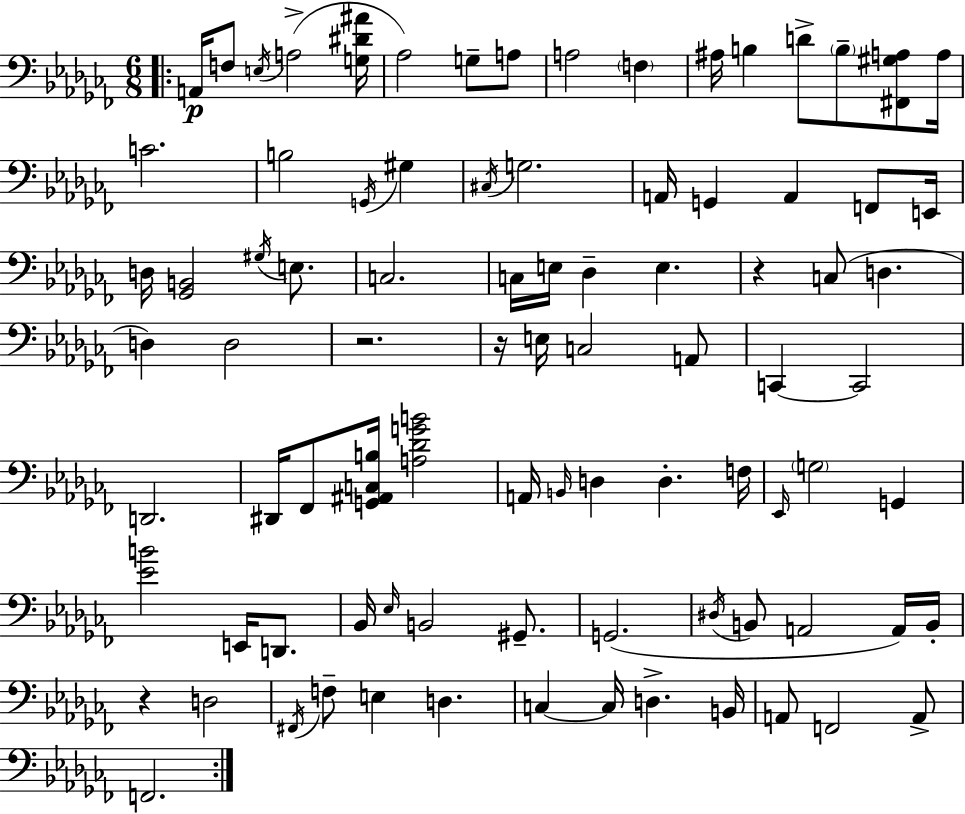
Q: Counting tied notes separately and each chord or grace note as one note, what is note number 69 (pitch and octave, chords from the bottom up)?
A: A2